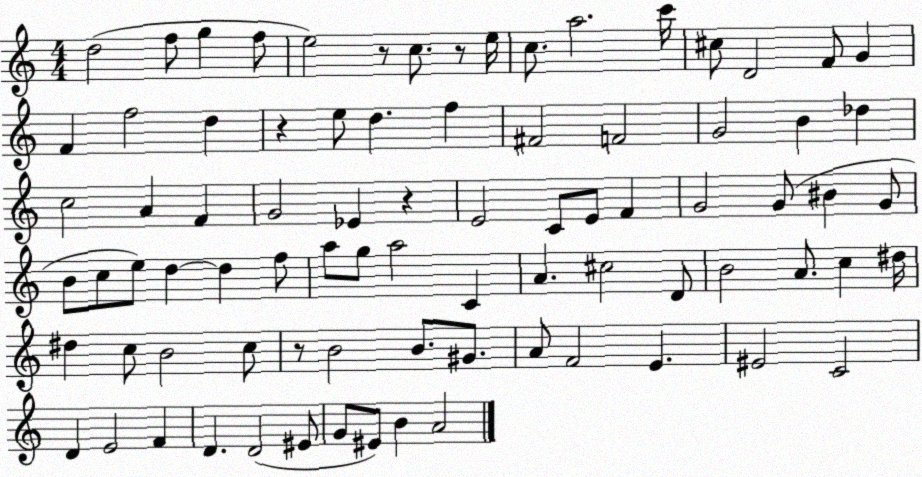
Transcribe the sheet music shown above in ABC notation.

X:1
T:
M:4/4
L:1/8
K:C
(d4 f g2 f | e4) z c3/2 z e/2 | c3/2 a6 c'/2 | ^c D4 F G2 |
F2 f4 d2 | z2 e d3 f2 | ^F4 =F4 | G4 B2 _d2 |
c4 A2 F2 | G4 _E2 z2 | E4 C E F2 | G4 (G ^B2 G |
B c e) d2- d2 f | a g a4 C2 | A3 ^c4 D | B4 A3/2 c2 ^d/2 |
^d2 c B4 c | z B4 B3/2 ^G3/2 | A F4 E3 | ^E4 C4 |
D2 E4 F2 | D3 (D4 ^E | G ^E) B2 A4 |]